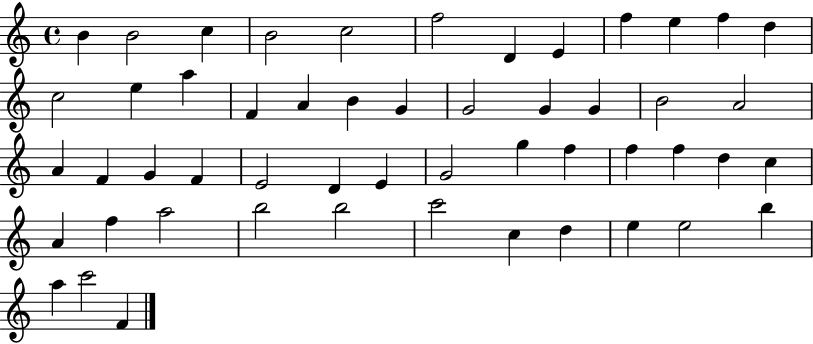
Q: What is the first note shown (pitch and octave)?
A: B4